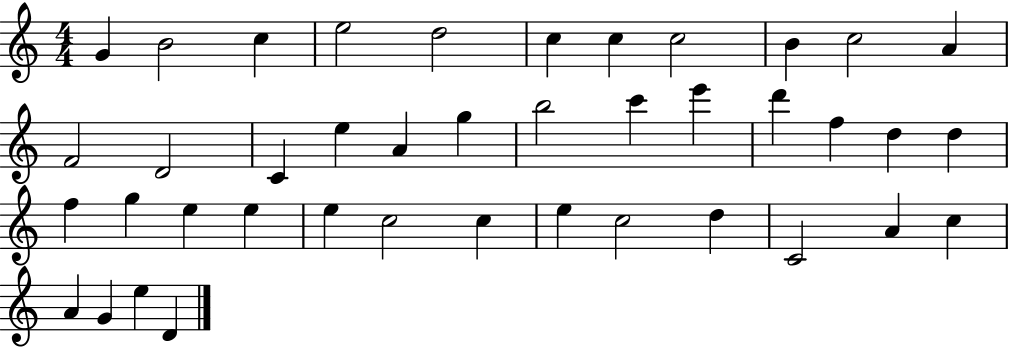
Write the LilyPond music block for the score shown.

{
  \clef treble
  \numericTimeSignature
  \time 4/4
  \key c \major
  g'4 b'2 c''4 | e''2 d''2 | c''4 c''4 c''2 | b'4 c''2 a'4 | \break f'2 d'2 | c'4 e''4 a'4 g''4 | b''2 c'''4 e'''4 | d'''4 f''4 d''4 d''4 | \break f''4 g''4 e''4 e''4 | e''4 c''2 c''4 | e''4 c''2 d''4 | c'2 a'4 c''4 | \break a'4 g'4 e''4 d'4 | \bar "|."
}